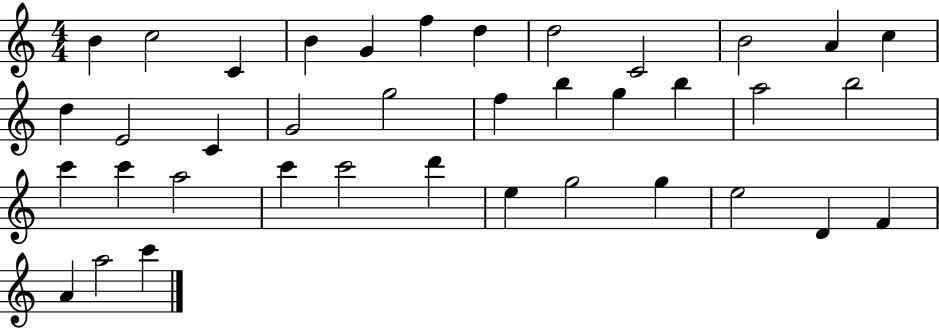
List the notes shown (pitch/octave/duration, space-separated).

B4/q C5/h C4/q B4/q G4/q F5/q D5/q D5/h C4/h B4/h A4/q C5/q D5/q E4/h C4/q G4/h G5/h F5/q B5/q G5/q B5/q A5/h B5/h C6/q C6/q A5/h C6/q C6/h D6/q E5/q G5/h G5/q E5/h D4/q F4/q A4/q A5/h C6/q